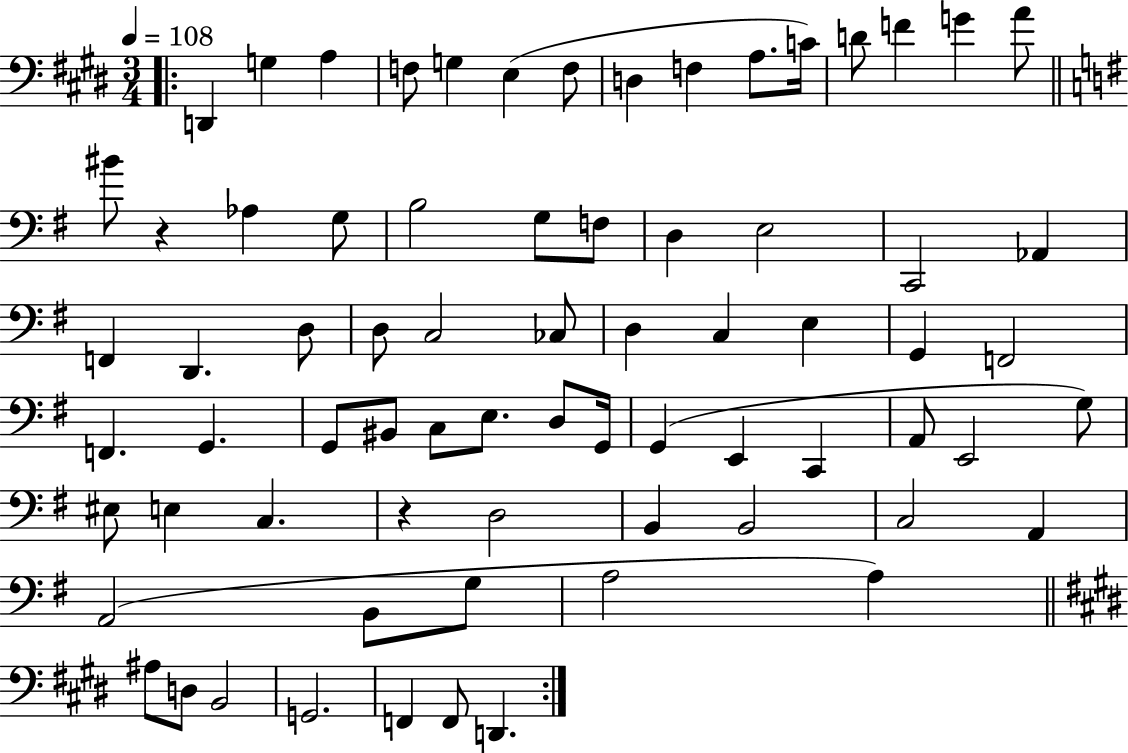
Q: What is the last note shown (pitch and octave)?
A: D2